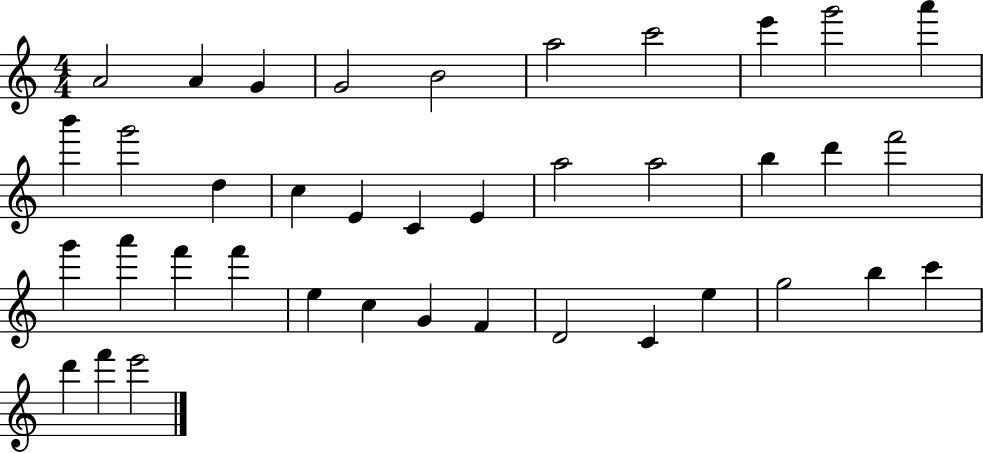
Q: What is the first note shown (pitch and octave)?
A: A4